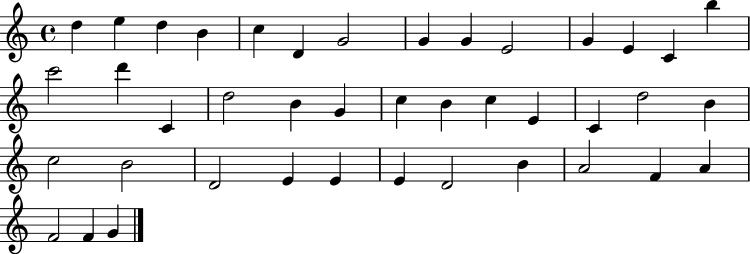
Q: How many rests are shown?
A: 0